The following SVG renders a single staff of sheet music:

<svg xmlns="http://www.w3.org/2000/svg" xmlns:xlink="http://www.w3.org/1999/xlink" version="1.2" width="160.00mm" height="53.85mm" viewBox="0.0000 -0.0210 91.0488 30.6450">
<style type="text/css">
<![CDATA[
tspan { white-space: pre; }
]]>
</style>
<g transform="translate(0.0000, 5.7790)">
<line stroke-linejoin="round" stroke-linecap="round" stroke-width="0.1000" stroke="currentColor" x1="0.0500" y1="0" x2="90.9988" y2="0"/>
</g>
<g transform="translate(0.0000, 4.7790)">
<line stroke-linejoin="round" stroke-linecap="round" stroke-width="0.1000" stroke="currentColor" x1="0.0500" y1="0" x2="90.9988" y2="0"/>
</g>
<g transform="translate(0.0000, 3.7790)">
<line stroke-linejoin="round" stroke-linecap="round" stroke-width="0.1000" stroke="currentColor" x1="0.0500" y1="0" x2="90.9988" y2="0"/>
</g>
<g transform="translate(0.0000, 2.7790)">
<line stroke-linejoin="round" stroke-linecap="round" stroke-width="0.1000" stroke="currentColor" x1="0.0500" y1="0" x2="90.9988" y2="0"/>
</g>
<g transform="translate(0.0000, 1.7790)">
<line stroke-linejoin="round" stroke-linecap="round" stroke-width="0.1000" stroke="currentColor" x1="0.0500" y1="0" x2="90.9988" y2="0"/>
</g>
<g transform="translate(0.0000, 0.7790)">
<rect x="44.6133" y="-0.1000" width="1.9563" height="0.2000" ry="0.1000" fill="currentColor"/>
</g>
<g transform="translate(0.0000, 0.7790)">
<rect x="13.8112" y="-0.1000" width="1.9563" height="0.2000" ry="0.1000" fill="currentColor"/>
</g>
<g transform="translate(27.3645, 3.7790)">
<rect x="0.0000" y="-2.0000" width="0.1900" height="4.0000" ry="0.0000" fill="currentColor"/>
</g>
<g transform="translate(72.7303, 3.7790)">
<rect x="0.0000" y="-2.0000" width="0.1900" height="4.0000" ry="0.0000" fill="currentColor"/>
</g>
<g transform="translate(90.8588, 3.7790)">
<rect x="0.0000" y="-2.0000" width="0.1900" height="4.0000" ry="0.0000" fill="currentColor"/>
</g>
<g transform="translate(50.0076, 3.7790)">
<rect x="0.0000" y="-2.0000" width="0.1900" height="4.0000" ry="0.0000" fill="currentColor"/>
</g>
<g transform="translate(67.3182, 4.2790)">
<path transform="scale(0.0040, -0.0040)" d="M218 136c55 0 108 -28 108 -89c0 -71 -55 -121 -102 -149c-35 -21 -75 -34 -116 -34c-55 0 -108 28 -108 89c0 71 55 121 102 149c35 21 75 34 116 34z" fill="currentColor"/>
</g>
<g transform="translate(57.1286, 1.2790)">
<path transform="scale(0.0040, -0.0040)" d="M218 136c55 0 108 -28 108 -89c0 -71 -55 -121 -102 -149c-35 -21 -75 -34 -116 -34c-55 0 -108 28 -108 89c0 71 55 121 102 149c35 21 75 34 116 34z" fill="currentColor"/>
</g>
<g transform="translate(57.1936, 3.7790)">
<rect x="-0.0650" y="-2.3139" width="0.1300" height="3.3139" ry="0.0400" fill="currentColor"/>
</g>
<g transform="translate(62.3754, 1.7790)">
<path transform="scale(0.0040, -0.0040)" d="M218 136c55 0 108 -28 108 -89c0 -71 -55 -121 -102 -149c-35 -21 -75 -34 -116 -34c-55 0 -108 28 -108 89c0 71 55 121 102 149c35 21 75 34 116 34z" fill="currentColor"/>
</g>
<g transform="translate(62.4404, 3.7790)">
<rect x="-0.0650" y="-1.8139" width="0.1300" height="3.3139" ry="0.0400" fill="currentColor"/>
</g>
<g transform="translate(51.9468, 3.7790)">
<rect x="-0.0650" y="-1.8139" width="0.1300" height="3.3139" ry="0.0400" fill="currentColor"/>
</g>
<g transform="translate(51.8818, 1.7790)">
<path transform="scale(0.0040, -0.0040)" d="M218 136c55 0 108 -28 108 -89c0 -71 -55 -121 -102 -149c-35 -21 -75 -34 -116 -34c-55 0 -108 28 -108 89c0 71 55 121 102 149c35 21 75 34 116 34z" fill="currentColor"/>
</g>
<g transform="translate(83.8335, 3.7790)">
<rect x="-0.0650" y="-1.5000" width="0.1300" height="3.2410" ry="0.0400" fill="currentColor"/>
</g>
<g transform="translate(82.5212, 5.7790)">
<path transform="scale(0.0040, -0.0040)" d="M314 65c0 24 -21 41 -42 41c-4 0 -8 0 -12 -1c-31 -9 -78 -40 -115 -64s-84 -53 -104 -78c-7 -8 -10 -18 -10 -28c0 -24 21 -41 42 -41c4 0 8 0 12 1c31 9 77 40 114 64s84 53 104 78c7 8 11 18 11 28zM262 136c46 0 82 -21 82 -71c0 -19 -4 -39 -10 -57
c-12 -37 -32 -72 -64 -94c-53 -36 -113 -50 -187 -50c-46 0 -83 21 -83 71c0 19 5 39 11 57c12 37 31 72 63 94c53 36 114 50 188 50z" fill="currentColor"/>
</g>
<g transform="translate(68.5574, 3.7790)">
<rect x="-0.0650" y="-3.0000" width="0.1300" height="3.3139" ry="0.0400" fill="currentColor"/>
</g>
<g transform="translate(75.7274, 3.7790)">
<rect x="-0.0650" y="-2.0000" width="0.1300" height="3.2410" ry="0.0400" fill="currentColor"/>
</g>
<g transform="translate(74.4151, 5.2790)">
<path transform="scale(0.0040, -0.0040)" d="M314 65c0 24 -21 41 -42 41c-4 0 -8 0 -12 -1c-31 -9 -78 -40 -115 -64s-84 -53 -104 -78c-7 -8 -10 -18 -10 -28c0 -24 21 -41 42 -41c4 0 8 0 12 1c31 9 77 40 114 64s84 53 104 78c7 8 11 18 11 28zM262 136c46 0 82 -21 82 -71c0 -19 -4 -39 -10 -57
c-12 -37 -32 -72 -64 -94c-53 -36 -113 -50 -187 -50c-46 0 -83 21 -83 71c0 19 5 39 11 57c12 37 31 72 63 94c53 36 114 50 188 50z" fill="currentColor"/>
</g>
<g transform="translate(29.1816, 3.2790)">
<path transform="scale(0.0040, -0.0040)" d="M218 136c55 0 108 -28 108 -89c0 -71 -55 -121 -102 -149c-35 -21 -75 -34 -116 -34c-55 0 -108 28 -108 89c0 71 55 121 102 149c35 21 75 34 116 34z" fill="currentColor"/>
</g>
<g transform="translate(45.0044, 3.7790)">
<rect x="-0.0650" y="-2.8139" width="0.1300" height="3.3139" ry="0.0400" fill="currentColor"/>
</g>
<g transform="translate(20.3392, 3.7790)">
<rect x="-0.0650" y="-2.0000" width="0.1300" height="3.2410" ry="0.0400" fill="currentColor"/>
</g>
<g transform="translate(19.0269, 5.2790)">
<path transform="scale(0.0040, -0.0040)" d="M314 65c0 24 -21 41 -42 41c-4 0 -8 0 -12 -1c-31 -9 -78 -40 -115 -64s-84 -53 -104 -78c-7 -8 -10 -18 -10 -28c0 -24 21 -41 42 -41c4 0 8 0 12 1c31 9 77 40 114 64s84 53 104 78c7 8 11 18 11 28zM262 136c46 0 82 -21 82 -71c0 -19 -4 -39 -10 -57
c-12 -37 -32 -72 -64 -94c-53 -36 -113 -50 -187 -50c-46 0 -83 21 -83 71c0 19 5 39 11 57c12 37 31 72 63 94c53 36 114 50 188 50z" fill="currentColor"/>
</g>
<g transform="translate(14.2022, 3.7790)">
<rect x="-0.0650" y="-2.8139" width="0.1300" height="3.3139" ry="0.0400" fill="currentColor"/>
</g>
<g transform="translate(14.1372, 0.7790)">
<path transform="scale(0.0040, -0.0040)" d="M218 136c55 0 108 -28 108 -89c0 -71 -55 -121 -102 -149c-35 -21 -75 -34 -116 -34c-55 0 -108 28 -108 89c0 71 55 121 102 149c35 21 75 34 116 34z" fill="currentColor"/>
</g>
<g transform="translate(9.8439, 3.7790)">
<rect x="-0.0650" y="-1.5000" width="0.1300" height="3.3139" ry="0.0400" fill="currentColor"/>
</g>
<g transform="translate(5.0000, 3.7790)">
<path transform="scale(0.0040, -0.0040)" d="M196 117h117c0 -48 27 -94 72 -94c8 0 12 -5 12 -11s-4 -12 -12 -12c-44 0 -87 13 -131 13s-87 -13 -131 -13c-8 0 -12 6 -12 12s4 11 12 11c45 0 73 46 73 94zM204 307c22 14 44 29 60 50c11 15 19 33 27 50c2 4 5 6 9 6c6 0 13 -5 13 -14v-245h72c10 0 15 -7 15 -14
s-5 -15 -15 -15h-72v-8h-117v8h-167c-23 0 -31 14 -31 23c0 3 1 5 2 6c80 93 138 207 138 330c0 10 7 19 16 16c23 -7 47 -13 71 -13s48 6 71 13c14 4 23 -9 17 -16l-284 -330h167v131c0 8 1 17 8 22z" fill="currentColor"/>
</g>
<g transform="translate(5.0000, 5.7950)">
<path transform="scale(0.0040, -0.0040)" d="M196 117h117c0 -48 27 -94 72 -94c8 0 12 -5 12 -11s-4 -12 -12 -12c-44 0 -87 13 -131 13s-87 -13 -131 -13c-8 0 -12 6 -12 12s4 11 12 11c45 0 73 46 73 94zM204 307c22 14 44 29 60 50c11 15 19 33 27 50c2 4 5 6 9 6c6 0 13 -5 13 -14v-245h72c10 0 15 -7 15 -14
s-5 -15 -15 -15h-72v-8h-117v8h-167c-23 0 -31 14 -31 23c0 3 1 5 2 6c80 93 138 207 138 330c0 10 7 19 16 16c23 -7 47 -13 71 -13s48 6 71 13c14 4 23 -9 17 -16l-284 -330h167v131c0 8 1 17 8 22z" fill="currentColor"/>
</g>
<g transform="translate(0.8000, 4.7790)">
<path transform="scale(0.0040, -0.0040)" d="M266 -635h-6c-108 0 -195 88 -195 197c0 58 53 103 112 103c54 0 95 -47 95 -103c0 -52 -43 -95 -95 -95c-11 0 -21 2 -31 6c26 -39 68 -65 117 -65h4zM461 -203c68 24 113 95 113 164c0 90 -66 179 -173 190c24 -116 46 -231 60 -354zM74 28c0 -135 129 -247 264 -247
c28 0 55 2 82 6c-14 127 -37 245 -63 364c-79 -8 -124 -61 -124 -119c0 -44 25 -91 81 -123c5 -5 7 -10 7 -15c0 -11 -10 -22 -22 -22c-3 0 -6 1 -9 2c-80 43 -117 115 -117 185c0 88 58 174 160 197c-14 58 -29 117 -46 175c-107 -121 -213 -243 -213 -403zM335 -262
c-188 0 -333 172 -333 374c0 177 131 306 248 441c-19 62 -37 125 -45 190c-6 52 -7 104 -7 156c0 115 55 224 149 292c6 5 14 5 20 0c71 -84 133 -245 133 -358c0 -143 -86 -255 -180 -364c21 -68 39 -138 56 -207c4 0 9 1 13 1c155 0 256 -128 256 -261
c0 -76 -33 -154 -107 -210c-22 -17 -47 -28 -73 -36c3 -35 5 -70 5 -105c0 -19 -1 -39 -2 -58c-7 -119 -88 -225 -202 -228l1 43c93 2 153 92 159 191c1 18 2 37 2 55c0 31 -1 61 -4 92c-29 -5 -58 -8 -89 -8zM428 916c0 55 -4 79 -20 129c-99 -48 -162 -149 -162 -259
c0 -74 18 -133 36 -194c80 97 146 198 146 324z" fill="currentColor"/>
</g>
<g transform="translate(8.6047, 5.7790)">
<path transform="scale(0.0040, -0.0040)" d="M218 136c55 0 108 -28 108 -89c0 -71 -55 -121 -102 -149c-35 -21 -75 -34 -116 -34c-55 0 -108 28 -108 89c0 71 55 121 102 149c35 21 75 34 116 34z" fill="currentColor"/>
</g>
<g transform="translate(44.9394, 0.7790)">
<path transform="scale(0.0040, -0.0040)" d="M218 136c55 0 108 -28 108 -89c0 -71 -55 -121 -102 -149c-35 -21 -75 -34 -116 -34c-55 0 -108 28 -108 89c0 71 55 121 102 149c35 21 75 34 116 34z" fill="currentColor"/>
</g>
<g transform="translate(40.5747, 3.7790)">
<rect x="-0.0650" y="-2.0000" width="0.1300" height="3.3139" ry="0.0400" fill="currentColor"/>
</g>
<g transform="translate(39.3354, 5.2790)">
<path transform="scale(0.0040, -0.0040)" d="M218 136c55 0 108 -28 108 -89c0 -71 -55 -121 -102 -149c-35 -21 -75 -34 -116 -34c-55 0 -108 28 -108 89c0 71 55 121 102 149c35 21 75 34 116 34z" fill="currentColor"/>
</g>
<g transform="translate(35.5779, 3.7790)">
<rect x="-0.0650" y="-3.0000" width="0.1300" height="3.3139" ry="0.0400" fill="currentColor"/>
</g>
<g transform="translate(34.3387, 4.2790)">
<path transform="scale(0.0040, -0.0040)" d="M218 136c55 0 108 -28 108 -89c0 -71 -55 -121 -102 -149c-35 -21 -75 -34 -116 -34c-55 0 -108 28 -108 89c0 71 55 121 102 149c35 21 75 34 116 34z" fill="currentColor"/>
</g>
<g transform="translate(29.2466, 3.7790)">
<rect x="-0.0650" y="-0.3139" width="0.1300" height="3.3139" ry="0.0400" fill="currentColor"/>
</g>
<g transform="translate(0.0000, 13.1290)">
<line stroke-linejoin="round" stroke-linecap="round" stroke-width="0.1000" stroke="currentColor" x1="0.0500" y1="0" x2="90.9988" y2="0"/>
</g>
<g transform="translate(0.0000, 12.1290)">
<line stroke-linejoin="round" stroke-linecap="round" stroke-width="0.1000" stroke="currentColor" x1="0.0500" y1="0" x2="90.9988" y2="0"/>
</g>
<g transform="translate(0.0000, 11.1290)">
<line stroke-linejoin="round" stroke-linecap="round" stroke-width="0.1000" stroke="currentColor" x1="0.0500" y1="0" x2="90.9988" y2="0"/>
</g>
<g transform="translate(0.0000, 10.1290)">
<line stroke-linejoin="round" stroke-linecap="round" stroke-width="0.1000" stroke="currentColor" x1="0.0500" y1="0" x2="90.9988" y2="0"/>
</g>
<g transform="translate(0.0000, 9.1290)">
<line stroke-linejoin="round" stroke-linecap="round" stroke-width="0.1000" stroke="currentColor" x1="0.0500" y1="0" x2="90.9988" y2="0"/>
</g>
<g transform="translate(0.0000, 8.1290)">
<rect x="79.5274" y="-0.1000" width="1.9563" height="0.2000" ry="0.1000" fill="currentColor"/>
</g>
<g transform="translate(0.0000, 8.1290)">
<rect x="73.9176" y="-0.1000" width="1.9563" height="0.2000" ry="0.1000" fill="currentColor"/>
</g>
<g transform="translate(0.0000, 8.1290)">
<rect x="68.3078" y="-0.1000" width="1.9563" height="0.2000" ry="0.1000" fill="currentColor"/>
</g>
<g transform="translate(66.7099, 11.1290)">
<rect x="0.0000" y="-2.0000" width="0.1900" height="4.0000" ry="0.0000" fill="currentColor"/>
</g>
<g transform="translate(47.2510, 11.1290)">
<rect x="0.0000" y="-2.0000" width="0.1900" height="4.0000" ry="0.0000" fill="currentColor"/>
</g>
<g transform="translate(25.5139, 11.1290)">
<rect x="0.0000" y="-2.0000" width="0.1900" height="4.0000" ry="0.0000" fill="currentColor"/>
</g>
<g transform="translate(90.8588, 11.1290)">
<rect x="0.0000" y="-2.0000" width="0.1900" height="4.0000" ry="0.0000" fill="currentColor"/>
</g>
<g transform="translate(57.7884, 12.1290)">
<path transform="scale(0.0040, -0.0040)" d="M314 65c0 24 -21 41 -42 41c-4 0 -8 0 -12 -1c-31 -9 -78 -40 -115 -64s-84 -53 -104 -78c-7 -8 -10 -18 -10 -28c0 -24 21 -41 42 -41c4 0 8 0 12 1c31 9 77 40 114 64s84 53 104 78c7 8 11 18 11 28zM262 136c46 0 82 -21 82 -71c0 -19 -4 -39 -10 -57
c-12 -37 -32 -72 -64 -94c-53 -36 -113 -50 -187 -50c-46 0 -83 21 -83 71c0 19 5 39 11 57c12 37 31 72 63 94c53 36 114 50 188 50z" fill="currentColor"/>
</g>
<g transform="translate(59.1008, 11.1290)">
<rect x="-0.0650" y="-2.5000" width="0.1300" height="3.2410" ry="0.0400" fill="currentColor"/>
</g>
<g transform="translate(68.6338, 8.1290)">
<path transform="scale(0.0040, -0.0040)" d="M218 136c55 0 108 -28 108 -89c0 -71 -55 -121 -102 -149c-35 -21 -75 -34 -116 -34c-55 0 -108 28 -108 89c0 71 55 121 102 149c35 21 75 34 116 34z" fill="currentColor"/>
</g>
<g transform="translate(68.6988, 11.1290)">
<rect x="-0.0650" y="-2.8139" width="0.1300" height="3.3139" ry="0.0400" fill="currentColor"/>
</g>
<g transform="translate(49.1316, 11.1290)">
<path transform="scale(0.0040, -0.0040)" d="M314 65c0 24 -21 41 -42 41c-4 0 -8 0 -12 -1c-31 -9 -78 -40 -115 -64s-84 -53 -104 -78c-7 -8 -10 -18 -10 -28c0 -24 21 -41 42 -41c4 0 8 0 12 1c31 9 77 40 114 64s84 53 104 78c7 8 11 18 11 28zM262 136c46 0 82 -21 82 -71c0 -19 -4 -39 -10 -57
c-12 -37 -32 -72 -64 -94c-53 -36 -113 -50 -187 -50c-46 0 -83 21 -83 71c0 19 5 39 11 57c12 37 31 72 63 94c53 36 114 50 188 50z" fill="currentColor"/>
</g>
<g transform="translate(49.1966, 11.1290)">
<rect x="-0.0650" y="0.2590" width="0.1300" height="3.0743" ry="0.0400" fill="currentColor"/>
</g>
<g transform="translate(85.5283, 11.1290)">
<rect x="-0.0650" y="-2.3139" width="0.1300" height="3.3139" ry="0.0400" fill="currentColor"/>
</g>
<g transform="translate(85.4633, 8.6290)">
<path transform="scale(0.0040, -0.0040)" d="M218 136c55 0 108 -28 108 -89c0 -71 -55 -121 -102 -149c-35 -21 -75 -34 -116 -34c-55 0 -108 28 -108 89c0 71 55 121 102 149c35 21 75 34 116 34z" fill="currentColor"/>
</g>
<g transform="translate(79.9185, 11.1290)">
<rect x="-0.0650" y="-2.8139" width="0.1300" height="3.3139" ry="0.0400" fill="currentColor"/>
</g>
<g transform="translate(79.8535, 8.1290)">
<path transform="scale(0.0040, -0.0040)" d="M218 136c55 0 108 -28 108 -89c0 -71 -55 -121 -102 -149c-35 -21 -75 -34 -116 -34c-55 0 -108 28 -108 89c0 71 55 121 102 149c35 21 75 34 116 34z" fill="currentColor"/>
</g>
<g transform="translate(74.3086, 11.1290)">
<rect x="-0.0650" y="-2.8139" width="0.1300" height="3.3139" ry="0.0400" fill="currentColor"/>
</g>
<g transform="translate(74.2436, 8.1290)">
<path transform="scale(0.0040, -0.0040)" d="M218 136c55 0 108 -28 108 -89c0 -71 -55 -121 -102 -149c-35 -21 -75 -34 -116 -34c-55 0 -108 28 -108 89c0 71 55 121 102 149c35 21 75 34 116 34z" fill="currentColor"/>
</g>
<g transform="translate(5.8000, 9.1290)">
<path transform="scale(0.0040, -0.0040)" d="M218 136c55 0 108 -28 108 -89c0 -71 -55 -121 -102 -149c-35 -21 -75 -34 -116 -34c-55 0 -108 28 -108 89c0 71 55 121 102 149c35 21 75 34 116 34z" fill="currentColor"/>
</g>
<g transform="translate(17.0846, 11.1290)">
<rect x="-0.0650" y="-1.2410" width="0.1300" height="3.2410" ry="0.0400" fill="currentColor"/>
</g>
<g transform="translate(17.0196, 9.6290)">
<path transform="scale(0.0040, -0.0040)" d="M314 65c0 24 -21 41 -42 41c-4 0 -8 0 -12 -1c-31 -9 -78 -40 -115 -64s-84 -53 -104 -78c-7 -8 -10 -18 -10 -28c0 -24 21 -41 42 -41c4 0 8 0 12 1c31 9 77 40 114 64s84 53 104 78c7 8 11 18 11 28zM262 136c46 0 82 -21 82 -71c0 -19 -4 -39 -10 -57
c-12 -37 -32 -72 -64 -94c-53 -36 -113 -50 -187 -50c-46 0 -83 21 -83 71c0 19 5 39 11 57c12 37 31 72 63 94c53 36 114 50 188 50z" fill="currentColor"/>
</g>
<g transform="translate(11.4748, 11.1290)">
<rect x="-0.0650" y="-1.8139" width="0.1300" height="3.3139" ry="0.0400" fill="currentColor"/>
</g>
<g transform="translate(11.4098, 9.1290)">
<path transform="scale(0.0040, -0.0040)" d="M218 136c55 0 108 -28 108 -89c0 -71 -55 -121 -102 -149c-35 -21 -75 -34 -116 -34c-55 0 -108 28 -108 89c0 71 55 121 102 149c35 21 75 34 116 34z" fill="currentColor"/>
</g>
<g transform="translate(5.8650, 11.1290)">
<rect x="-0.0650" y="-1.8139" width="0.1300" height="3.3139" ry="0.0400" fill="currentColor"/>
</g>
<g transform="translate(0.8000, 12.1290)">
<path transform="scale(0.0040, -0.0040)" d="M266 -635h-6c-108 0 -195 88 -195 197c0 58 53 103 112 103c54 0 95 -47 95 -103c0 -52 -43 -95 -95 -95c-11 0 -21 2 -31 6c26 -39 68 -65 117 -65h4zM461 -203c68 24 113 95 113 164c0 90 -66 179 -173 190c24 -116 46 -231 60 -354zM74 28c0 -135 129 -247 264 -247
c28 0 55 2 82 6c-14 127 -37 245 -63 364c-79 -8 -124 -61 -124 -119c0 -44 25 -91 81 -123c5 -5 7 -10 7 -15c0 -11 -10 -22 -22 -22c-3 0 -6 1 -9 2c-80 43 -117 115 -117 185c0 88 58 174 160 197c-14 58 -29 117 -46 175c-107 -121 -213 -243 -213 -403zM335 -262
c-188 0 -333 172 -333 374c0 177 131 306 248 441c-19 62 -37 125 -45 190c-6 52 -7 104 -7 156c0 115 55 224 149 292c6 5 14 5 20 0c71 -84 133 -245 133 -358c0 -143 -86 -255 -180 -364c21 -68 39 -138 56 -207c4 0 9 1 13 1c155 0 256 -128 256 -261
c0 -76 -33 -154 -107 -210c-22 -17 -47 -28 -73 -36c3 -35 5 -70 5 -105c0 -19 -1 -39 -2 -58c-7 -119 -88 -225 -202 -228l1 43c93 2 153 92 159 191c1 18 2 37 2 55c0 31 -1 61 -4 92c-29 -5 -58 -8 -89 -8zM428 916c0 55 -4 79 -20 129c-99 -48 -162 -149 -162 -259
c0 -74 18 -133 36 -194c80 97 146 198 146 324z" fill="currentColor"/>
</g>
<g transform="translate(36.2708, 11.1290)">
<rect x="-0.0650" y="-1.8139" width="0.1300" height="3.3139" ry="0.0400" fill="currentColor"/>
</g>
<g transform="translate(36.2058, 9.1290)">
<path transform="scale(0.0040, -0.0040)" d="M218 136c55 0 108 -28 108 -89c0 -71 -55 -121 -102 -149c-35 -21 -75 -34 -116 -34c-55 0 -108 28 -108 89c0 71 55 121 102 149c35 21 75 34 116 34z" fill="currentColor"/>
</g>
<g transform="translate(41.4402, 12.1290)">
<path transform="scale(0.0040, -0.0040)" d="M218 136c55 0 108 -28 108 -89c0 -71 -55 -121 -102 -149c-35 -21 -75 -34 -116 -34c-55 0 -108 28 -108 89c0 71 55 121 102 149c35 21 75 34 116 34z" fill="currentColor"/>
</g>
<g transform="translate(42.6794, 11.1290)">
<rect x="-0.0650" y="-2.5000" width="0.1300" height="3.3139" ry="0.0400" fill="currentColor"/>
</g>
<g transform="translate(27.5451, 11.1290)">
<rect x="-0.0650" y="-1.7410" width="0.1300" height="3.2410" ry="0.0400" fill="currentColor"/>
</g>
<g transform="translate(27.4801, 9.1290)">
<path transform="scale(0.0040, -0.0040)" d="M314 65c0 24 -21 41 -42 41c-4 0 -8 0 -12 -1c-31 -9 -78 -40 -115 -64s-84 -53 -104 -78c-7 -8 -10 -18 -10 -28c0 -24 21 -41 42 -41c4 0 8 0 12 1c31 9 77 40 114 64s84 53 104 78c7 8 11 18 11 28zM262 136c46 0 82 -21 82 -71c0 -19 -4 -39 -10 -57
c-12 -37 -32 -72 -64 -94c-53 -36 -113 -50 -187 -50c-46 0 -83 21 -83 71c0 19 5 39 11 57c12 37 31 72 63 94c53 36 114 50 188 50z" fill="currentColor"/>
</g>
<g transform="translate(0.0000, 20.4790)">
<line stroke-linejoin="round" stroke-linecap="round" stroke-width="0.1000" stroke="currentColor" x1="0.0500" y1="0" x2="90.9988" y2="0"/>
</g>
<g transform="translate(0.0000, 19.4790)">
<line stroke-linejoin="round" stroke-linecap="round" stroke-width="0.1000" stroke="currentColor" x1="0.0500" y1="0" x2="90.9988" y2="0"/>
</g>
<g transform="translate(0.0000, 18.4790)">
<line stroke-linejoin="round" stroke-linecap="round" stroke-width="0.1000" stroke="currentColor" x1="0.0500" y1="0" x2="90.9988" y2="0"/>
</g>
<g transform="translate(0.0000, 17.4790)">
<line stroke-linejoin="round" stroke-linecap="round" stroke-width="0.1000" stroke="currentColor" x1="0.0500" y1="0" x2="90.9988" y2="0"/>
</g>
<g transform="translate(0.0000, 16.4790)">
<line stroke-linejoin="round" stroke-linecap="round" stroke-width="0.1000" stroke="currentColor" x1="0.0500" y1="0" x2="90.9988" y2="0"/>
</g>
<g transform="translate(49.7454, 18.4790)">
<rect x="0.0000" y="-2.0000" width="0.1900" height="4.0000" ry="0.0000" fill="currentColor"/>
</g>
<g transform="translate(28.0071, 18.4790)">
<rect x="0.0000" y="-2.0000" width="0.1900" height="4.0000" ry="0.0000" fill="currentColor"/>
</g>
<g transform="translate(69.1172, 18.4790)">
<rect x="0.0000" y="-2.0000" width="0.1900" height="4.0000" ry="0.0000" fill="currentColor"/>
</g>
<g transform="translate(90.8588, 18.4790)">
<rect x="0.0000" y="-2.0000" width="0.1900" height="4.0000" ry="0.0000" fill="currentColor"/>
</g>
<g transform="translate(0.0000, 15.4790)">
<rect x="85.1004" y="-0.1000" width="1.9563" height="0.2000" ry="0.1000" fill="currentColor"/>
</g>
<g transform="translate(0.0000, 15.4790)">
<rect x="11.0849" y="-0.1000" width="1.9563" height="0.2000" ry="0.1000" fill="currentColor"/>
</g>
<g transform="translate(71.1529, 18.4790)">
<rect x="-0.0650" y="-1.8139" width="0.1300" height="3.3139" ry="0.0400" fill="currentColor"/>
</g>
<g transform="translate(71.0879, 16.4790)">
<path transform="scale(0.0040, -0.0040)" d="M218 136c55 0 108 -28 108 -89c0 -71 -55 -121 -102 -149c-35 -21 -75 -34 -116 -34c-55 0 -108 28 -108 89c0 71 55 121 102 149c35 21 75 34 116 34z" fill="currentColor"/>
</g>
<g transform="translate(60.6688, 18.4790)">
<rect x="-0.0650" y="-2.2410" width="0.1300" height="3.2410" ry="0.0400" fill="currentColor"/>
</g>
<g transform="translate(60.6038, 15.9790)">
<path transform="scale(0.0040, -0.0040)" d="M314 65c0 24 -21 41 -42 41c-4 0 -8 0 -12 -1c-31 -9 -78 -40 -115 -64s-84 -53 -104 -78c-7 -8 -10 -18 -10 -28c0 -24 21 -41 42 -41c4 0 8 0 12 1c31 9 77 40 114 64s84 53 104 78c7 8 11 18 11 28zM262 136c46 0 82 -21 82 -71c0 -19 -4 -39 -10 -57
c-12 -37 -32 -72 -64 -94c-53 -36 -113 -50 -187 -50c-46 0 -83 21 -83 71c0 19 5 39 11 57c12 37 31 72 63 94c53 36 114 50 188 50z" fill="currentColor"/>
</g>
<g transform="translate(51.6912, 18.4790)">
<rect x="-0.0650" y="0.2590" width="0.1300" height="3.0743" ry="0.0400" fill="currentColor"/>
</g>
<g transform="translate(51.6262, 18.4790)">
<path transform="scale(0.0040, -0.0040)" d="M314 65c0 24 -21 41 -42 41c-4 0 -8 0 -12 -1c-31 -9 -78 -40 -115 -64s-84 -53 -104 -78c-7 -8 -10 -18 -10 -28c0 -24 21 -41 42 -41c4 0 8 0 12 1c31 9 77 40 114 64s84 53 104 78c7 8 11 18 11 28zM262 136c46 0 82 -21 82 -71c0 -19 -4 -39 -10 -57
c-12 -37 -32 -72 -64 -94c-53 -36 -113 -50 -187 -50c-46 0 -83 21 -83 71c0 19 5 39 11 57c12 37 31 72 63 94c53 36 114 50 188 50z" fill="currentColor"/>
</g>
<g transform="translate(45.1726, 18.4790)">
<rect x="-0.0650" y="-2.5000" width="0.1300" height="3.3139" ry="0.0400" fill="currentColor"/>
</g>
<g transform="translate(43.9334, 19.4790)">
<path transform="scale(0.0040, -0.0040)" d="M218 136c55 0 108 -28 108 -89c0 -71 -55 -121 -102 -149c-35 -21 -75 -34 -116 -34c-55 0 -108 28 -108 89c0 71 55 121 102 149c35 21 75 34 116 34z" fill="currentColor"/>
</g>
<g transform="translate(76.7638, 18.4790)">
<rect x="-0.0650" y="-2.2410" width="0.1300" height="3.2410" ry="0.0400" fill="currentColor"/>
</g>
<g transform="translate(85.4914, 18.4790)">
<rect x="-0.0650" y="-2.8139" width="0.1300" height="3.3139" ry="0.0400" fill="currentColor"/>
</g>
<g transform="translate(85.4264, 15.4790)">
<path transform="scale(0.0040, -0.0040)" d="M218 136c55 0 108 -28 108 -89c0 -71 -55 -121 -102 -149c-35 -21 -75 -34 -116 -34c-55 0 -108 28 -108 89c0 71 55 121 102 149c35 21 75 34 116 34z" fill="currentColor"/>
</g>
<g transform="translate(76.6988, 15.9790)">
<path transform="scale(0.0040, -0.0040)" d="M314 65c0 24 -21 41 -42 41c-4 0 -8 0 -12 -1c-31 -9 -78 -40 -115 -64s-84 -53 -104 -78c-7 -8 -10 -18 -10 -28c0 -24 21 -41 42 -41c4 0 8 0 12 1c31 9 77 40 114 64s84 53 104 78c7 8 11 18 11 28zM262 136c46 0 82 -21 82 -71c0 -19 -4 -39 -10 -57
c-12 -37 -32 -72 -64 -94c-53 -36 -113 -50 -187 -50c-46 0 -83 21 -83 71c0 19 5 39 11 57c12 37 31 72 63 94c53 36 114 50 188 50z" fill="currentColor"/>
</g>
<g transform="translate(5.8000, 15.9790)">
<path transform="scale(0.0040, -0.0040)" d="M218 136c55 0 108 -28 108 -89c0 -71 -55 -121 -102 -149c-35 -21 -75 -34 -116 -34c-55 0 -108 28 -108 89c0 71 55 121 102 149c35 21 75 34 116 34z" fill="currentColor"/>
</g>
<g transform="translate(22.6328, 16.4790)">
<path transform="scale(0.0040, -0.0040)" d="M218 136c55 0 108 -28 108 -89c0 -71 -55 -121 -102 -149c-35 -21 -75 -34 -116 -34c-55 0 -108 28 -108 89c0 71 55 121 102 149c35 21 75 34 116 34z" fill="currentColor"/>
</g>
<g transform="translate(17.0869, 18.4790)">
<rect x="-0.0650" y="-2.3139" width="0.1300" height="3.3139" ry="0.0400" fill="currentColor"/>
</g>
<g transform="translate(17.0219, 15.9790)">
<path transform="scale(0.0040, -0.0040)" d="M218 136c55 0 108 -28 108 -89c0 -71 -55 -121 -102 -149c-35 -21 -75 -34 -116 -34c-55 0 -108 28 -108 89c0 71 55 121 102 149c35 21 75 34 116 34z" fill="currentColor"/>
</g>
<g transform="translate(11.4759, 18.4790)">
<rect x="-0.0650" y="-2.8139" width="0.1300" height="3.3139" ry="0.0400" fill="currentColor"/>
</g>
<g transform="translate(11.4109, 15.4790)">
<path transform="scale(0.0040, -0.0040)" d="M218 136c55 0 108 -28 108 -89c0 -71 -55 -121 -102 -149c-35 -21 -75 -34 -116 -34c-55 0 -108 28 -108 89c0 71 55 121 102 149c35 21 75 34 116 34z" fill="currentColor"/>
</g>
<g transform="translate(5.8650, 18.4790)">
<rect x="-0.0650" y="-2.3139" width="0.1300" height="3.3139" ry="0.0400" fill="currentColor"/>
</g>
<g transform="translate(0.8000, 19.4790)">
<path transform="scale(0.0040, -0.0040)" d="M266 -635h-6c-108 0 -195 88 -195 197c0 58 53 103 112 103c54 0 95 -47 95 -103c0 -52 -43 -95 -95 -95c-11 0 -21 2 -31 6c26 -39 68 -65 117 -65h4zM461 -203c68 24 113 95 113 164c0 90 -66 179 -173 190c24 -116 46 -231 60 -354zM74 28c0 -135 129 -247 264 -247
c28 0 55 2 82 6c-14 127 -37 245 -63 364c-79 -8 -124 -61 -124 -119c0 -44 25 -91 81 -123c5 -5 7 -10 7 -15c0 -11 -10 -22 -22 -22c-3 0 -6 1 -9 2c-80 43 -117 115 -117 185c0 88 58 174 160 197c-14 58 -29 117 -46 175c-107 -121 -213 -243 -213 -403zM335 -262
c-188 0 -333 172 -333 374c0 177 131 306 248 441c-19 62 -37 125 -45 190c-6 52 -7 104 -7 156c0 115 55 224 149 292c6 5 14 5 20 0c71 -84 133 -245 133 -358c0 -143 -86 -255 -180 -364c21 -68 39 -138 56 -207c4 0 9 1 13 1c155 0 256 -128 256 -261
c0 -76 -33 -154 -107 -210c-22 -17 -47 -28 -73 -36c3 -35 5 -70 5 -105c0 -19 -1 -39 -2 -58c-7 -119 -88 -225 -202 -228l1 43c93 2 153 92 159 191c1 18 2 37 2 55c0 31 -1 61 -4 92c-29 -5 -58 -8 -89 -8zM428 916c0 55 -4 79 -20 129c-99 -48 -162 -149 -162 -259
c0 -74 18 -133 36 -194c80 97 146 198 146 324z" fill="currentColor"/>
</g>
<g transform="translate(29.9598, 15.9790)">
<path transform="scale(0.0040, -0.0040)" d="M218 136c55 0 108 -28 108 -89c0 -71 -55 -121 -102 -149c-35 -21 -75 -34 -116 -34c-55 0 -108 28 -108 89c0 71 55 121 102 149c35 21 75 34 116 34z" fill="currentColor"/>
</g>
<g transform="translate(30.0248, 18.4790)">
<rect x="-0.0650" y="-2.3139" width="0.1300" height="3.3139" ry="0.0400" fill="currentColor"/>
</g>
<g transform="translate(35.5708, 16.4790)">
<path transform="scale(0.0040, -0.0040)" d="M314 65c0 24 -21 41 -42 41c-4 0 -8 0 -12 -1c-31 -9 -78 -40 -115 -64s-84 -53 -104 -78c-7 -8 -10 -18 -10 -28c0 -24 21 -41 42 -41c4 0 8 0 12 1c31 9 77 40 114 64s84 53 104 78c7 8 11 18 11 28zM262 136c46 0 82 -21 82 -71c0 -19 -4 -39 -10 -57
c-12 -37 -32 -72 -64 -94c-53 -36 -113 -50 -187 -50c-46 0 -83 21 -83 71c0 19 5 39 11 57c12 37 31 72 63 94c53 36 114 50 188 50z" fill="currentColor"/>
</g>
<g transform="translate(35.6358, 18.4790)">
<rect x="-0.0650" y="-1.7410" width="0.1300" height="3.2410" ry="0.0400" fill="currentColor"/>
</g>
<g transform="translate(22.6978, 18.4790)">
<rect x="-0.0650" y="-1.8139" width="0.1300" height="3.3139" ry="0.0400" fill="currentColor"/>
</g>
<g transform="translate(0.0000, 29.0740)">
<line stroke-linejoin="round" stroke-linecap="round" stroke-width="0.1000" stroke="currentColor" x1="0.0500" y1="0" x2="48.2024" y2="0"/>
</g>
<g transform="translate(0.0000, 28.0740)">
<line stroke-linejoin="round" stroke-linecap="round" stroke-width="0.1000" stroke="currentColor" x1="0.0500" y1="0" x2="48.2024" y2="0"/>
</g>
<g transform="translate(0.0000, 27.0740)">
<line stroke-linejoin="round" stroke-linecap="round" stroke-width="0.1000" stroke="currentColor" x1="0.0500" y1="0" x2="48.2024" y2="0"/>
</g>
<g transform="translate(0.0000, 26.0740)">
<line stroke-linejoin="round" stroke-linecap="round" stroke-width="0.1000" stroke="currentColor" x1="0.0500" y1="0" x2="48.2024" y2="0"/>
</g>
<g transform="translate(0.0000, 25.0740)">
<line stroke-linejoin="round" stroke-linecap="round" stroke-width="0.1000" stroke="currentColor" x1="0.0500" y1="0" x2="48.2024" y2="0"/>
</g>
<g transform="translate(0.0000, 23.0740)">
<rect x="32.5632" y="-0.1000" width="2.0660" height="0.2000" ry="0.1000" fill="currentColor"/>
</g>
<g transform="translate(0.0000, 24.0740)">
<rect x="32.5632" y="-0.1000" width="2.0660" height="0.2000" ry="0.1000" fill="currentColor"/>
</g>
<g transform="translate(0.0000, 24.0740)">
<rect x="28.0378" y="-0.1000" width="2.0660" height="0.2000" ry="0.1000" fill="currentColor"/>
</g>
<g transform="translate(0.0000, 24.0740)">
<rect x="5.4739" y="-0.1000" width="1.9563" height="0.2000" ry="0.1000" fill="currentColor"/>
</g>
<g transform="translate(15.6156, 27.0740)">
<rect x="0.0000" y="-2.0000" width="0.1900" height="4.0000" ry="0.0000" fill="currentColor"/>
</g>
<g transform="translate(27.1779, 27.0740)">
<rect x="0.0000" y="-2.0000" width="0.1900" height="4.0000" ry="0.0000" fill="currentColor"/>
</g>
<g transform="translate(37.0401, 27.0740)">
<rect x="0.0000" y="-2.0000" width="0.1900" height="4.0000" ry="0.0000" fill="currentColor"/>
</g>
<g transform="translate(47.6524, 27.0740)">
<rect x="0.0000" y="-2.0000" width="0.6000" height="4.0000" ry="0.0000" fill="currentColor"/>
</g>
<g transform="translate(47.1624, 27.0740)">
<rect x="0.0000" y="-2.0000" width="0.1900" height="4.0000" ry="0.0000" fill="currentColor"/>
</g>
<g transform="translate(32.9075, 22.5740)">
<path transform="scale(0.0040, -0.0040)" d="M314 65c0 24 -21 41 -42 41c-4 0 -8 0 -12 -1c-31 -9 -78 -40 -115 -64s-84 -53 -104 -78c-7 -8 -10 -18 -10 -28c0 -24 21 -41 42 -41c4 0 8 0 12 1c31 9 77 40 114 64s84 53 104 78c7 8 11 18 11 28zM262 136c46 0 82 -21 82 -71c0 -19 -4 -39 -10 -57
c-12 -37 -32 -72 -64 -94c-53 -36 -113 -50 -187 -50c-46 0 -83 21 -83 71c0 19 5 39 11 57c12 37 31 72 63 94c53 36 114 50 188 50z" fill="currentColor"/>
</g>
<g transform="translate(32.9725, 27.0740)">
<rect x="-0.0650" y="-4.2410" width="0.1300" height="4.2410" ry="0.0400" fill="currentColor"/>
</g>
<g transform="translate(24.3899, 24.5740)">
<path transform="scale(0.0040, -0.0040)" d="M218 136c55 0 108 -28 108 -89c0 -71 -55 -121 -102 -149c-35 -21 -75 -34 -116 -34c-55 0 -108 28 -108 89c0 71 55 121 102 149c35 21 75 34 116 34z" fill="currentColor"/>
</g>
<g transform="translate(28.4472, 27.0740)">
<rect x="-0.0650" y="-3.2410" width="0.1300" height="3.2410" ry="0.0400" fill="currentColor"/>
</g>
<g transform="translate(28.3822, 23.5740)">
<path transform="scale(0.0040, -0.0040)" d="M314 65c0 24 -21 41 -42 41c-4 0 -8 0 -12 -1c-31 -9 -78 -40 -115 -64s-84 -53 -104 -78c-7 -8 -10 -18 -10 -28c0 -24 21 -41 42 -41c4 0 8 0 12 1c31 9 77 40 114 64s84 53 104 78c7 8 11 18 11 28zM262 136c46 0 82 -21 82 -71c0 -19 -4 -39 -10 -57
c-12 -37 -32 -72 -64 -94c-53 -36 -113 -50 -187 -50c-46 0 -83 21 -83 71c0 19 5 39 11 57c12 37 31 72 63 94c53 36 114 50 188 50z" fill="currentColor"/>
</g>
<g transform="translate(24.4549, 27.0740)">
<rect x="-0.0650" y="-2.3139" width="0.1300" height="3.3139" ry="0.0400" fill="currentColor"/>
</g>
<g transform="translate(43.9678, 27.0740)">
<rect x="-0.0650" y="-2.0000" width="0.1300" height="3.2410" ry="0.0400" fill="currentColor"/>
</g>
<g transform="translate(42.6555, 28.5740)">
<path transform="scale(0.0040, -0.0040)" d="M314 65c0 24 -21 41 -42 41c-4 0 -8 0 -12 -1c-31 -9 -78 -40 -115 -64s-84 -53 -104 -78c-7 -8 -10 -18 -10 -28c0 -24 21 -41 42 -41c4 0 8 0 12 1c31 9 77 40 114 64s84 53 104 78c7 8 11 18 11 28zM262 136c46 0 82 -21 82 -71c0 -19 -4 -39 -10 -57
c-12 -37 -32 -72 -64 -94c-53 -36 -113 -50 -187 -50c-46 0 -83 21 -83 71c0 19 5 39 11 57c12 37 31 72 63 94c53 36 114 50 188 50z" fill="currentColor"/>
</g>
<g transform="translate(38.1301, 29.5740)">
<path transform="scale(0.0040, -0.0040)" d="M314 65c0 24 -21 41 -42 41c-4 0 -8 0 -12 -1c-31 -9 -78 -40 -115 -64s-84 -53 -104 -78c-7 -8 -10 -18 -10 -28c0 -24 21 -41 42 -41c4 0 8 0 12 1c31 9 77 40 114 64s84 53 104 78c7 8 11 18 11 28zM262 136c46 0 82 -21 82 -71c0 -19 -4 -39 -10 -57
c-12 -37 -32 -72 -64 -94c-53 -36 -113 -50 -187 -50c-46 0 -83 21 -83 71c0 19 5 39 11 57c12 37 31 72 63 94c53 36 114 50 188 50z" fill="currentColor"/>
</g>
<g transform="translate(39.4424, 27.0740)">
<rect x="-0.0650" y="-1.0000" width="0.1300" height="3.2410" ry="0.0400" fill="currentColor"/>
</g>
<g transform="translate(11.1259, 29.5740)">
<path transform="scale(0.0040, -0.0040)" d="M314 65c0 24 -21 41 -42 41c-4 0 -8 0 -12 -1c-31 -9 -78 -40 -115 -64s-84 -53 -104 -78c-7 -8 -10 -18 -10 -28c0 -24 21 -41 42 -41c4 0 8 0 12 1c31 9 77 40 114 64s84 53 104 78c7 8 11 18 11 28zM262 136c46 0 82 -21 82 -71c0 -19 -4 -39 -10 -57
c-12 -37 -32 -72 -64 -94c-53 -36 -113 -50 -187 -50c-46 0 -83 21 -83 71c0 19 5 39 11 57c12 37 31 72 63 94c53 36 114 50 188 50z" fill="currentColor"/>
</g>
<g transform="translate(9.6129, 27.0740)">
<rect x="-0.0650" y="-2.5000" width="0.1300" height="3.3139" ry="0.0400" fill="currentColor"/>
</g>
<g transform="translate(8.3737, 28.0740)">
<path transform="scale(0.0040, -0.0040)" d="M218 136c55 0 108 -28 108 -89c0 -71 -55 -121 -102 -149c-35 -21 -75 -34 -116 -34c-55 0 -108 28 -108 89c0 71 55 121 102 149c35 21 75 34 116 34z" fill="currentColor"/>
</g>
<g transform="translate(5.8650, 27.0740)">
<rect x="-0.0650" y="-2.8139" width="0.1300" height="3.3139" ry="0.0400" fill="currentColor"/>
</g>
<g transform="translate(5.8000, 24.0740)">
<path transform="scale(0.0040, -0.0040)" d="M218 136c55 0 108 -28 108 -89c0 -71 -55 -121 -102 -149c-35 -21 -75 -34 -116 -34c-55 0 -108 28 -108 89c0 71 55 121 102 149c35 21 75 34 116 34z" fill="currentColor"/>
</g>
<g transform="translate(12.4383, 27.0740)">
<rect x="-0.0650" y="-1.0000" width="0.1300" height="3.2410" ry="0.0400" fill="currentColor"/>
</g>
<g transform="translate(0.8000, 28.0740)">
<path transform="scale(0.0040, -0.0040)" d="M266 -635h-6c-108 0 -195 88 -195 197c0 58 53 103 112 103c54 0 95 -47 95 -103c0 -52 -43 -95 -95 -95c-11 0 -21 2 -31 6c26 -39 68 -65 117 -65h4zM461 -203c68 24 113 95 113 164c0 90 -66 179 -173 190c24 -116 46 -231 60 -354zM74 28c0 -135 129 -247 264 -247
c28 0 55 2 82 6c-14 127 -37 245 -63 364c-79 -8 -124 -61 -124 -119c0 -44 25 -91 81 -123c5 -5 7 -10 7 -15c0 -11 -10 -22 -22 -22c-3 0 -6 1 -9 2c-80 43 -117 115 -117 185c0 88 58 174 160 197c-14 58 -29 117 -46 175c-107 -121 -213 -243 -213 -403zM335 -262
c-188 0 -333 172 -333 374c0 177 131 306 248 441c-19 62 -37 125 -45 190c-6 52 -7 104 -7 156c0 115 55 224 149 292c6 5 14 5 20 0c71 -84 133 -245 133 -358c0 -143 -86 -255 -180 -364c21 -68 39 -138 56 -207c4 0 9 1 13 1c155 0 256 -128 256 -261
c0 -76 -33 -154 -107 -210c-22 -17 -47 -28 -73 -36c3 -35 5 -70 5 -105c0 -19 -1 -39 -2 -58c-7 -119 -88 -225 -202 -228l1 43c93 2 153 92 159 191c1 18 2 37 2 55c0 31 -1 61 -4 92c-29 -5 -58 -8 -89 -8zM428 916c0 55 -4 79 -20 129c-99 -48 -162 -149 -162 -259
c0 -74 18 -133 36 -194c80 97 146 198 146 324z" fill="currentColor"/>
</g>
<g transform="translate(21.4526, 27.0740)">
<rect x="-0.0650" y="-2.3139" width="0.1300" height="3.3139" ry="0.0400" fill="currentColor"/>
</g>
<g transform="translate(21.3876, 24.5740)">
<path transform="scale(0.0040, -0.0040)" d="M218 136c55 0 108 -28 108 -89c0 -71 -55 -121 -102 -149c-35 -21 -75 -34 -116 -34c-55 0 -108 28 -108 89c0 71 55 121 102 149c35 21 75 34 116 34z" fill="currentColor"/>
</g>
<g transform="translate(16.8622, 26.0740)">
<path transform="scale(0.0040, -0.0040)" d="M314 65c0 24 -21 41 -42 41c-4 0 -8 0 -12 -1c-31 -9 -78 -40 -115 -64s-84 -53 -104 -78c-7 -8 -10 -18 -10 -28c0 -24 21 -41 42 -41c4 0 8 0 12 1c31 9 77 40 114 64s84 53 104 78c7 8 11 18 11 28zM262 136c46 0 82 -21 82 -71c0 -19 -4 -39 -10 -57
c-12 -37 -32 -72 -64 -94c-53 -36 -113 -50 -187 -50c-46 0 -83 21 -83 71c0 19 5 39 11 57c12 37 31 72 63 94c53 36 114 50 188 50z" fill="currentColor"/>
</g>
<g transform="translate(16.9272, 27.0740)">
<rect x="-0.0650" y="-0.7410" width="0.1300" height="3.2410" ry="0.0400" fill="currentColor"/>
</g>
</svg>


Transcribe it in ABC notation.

X:1
T:
M:4/4
L:1/8
K:C
E2 a2 F4 | c2 A2 F2 a2 | f2 g2 f2 A2 | F4 E4 |
f2 f2 e4 | f4 f2 G2 | B4 G4 | a2 a2 a2 g2 |
g2 a2 g2 f2 | g2 f4 G2 | B4 g4 | f2 g4 a2 |
a2 G2 D4 | d4 g2 g2 | b4 d'4 | D4 F4 |]